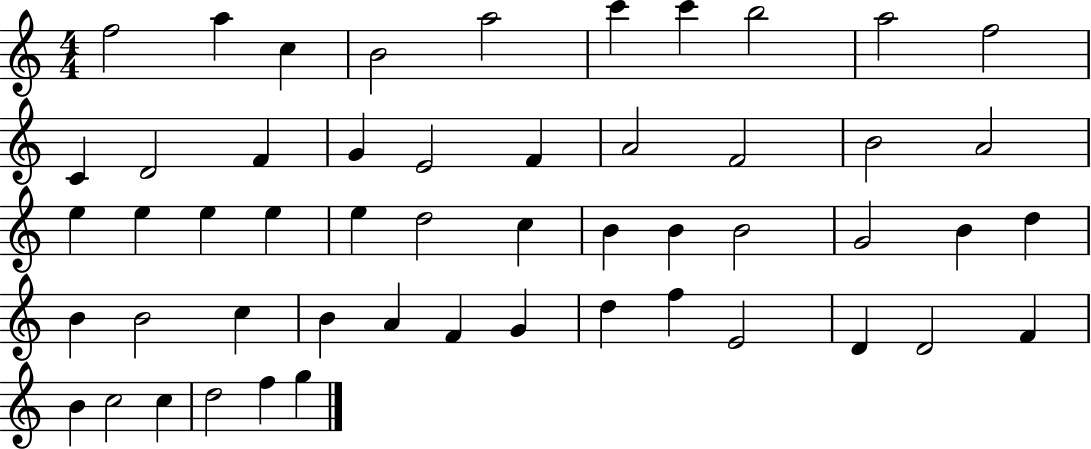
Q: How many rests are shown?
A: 0